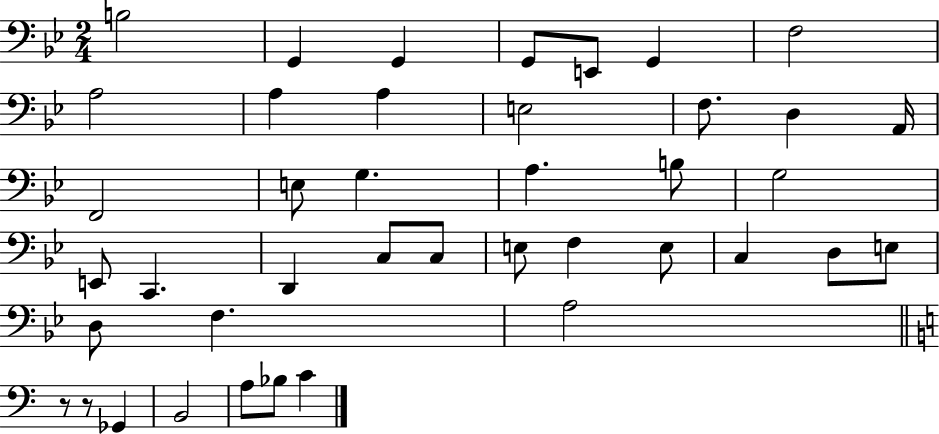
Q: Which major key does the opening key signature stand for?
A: Bb major